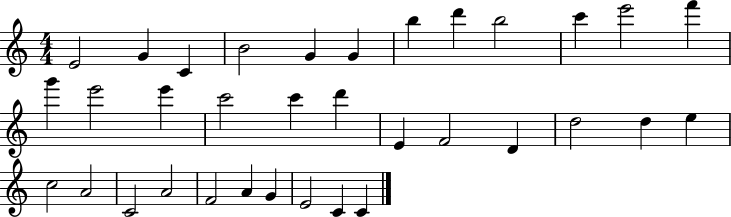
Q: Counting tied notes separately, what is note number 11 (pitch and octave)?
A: E6